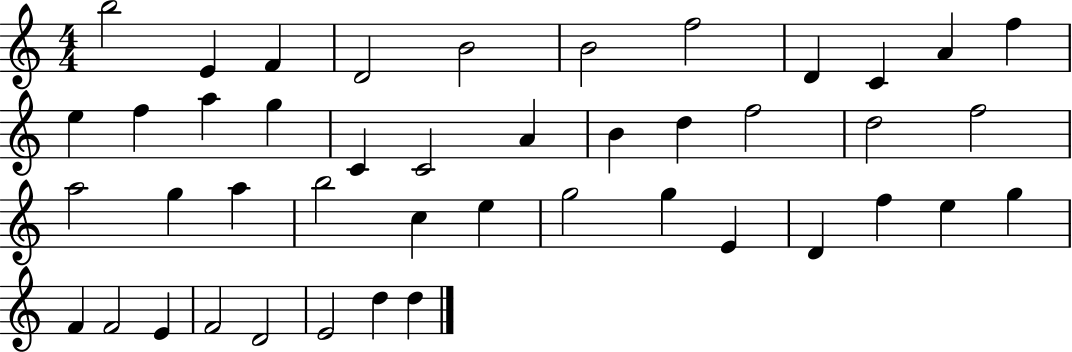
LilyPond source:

{
  \clef treble
  \numericTimeSignature
  \time 4/4
  \key c \major
  b''2 e'4 f'4 | d'2 b'2 | b'2 f''2 | d'4 c'4 a'4 f''4 | \break e''4 f''4 a''4 g''4 | c'4 c'2 a'4 | b'4 d''4 f''2 | d''2 f''2 | \break a''2 g''4 a''4 | b''2 c''4 e''4 | g''2 g''4 e'4 | d'4 f''4 e''4 g''4 | \break f'4 f'2 e'4 | f'2 d'2 | e'2 d''4 d''4 | \bar "|."
}